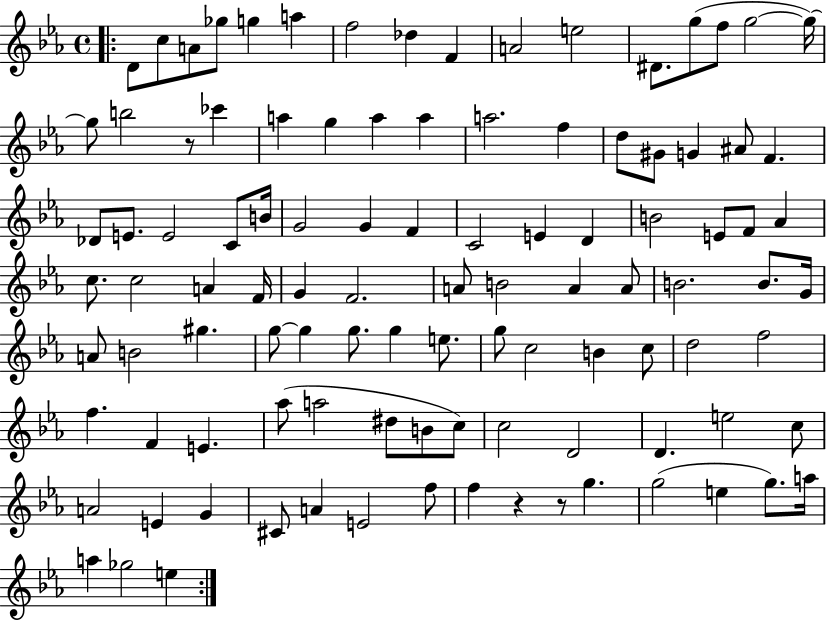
D4/e C5/e A4/e Gb5/e G5/q A5/q F5/h Db5/q F4/q A4/h E5/h D#4/e. G5/e F5/e G5/h G5/s G5/e B5/h R/e Cb6/q A5/q G5/q A5/q A5/q A5/h. F5/q D5/e G#4/e G4/q A#4/e F4/q. Db4/e E4/e. E4/h C4/e B4/s G4/h G4/q F4/q C4/h E4/q D4/q B4/h E4/e F4/e Ab4/q C5/e. C5/h A4/q F4/s G4/q F4/h. A4/e B4/h A4/q A4/e B4/h. B4/e. G4/s A4/e B4/h G#5/q. G5/e G5/q G5/e. G5/q E5/e. G5/e C5/h B4/q C5/e D5/h F5/h F5/q. F4/q E4/q. Ab5/e A5/h D#5/e B4/e C5/e C5/h D4/h D4/q. E5/h C5/e A4/h E4/q G4/q C#4/e A4/q E4/h F5/e F5/q R/q R/e G5/q. G5/h E5/q G5/e. A5/s A5/q Gb5/h E5/q